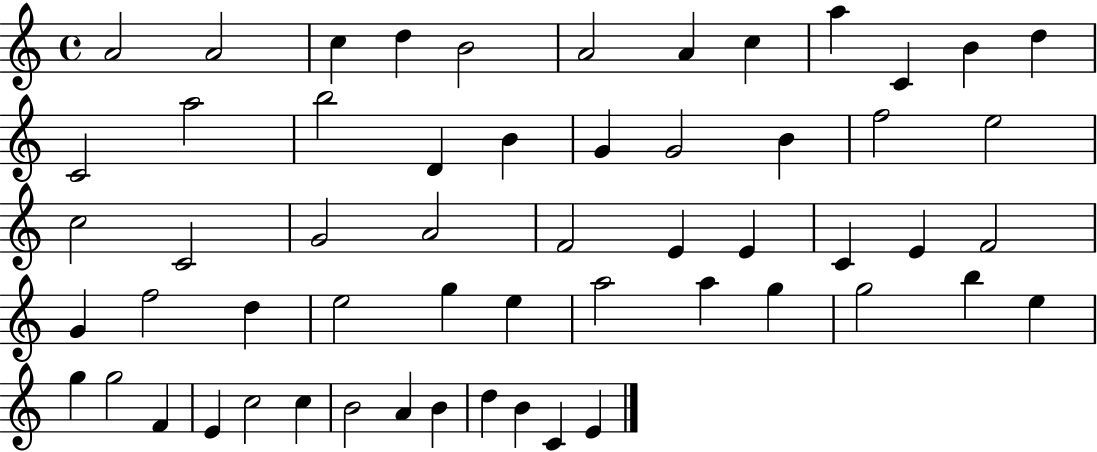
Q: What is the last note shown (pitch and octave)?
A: E4